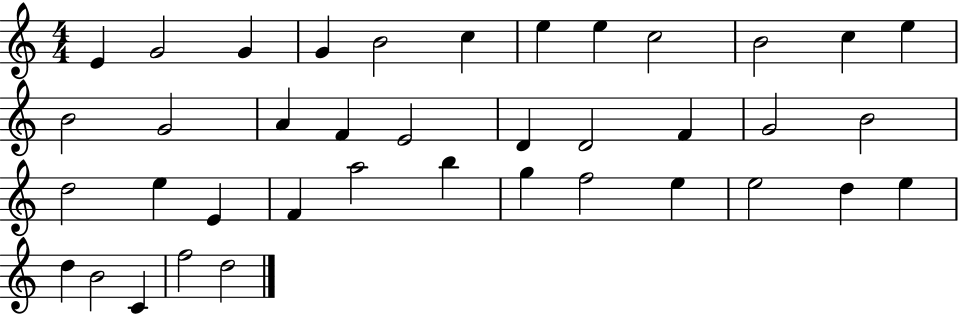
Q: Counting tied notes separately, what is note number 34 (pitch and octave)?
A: E5